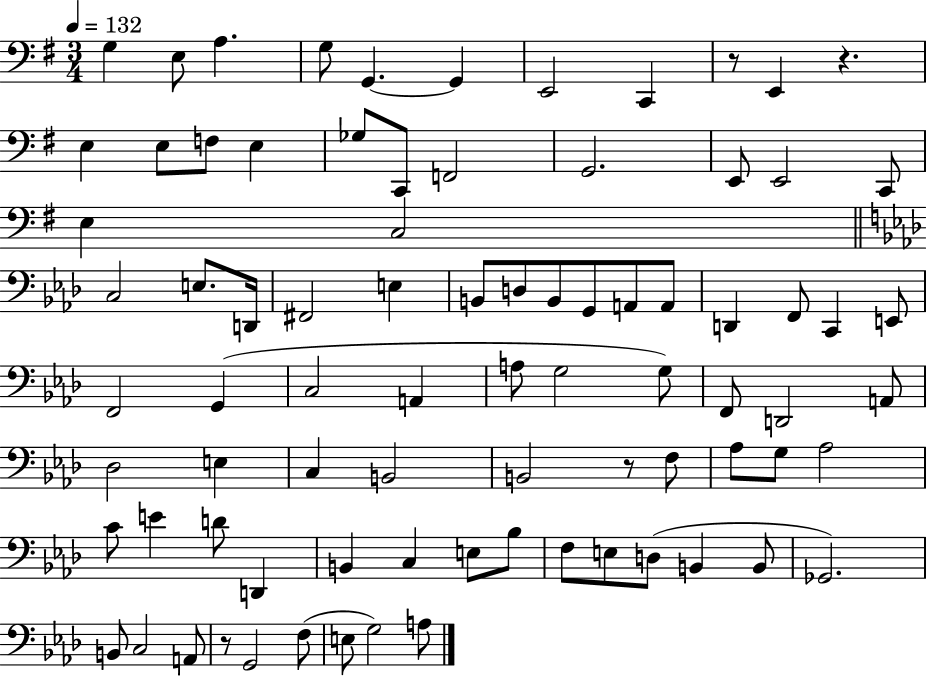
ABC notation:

X:1
T:
M:3/4
L:1/8
Q:1/4=132
K:G clef=bass
G,2 E, A,3 | G, G,,3- G,,2 | E,,4 C,,2 | z E,,2 z3 |
E,2 E, =F, E,2 | _G, C,, =F,,4 | G,,6 | E,, E,,4 C,, |
E,2 C,4 ||
K:Fm clef=bass
C,4 =E,3/2 =D,,/2 | ^F,,4 =E,2 | =B,, =D, =B,, G,, =A,, =A,, | =D,,2 F,, C,,2 =E,, |
F,,4 (G,,2 | C,4 =A,,2 | =A, G,4 G,) | F,, =D,,4 =A,, |
D,4 =E,2 | C,2 =B,,4 | =B,,4 z F, | A, G, A,4 |
C =E2 =D =D,,2 | =B,,2 C,2 =E, _B, | F, =E, (=D, =B,,2 =B,, | _G,,6) |
=B,, C,4 =A,, | z G,,4 (F, | =E, G,4) =A, |]